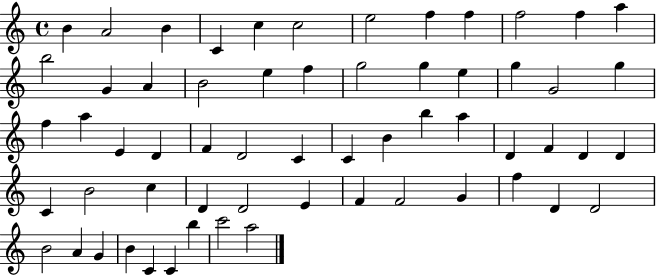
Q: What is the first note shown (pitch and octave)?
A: B4